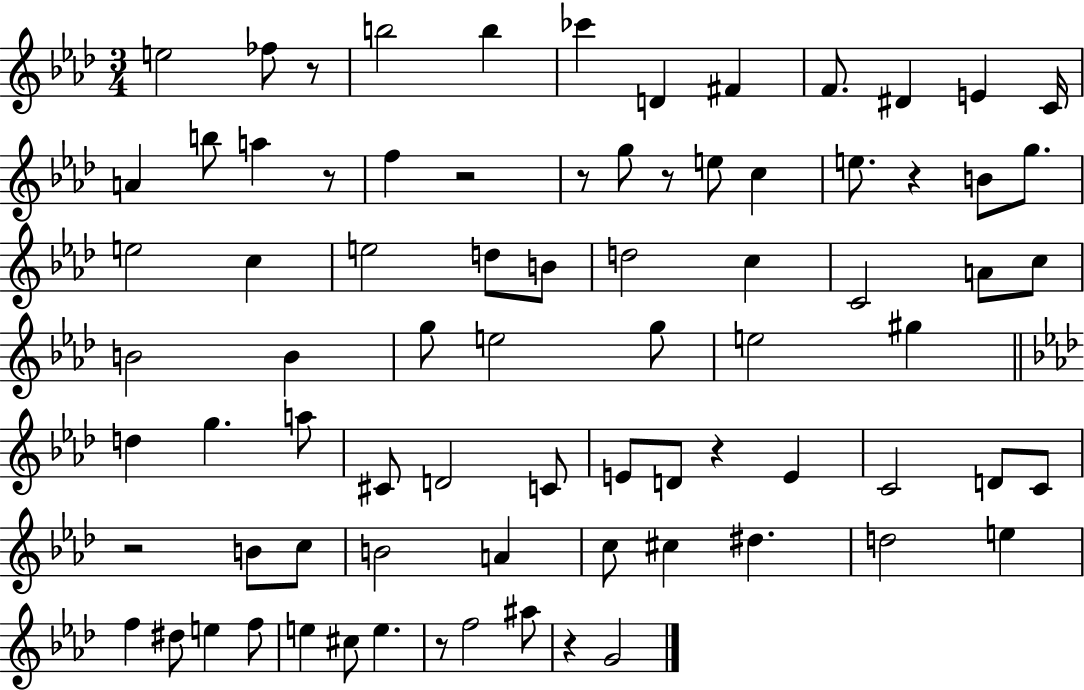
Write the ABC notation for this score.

X:1
T:
M:3/4
L:1/8
K:Ab
=e4 _f z | =b4 =b2 | _c'2 =D2 ^F2 | F3/2 ^D2 =E2 C/2 |
=A2 =b =a2 z | f2 z4 | z g z =e c2 | =e3/2 z2 =B g3/2 |
=e4 c2 | =e4 =d =B | =d4 c2 | C4 =A c |
=B4 =B2 | g =e4 g | =e4 ^g2 ||
K:Ab
=d2 g3 =a | ^C =D4 =C | =E =D z2 =E2 | C4 =D C |
z4 =B c | =B4 =A2 | c ^c2 ^d3 | =d4 =e2 |
f2 ^d =e2 f | =e2 ^c =e3 | z f4 ^a | z2 G4 |]